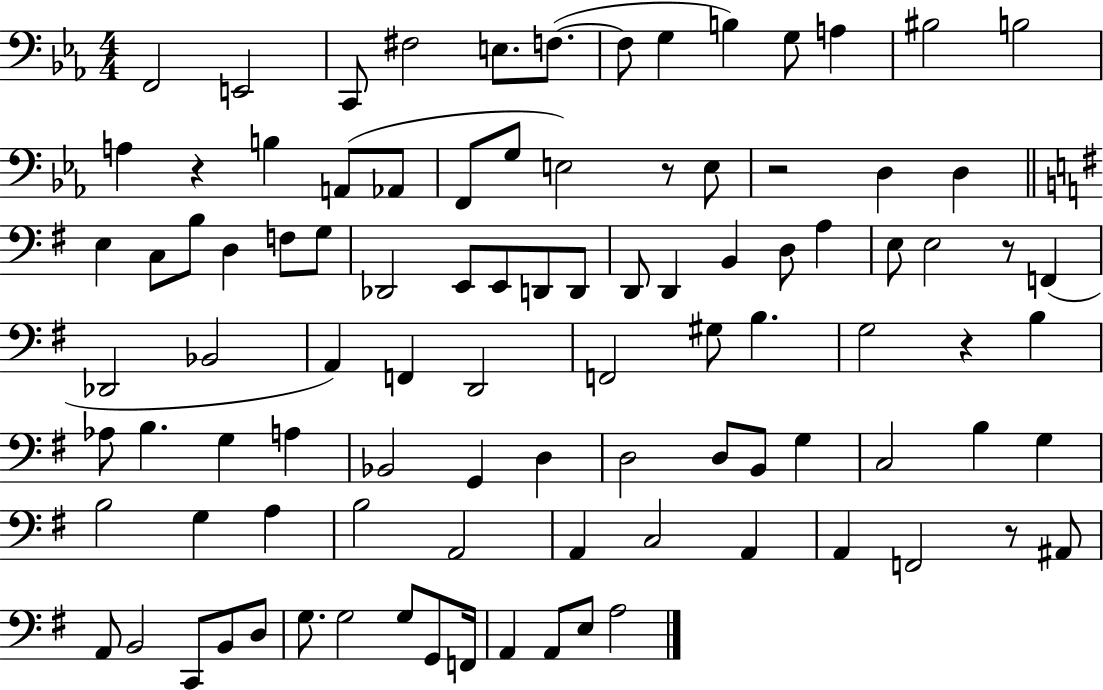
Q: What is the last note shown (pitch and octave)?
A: A3